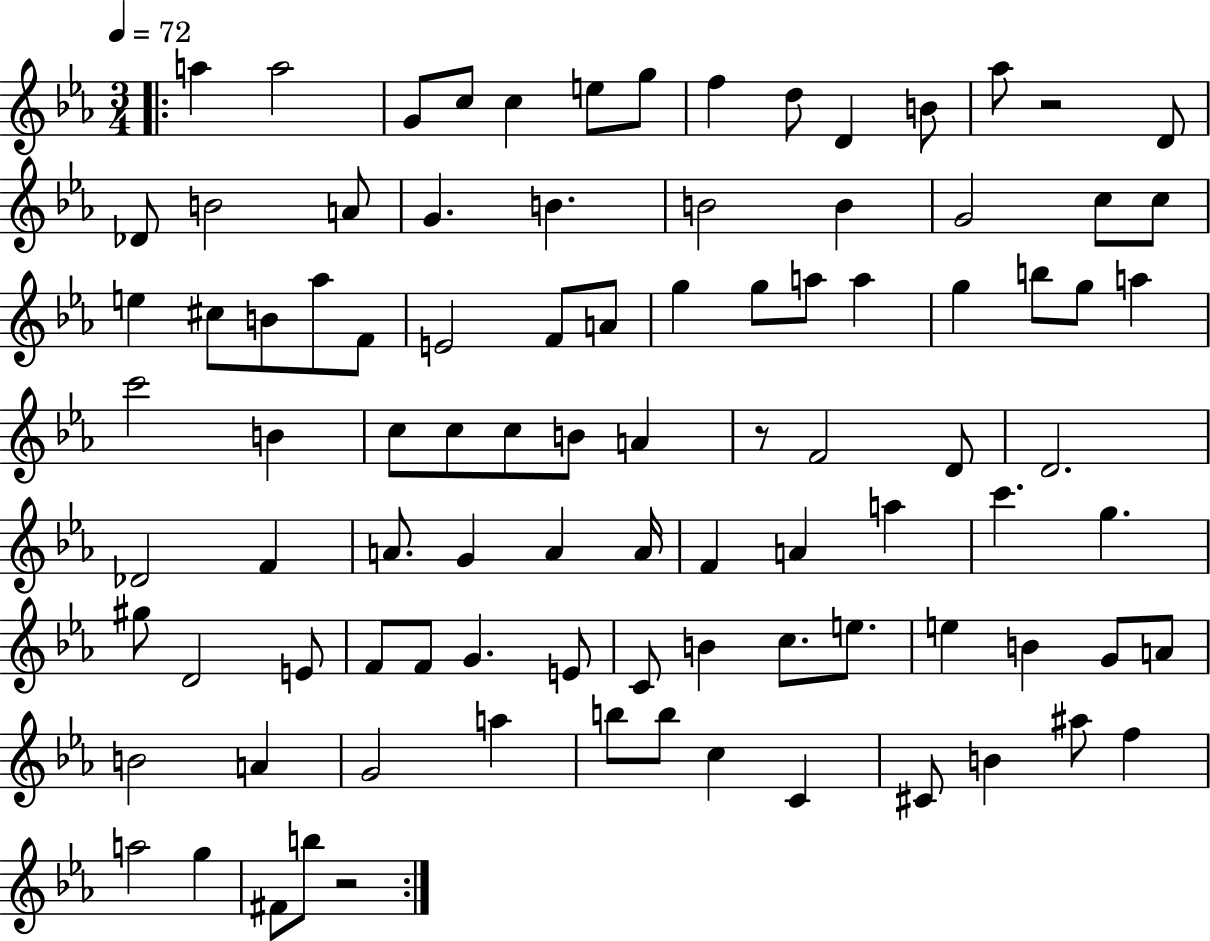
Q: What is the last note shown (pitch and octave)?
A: B5